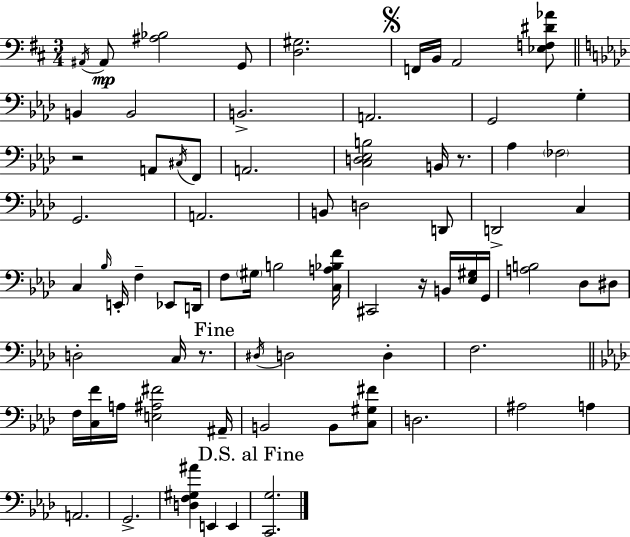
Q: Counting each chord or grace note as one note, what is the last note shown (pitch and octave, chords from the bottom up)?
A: [C2,G3]